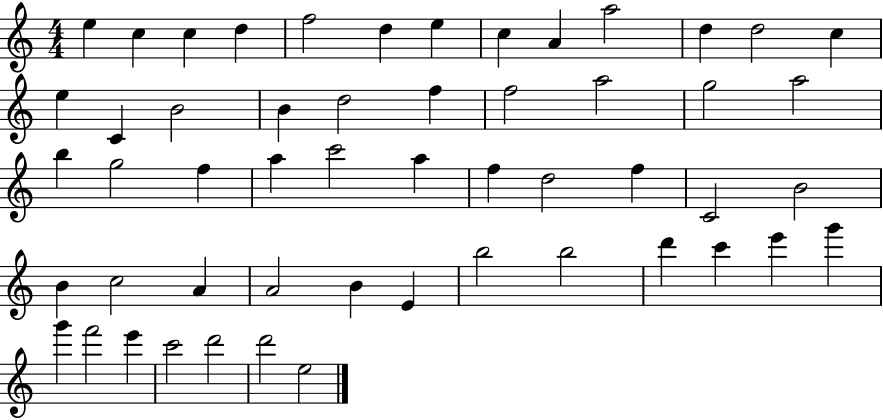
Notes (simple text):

E5/q C5/q C5/q D5/q F5/h D5/q E5/q C5/q A4/q A5/h D5/q D5/h C5/q E5/q C4/q B4/h B4/q D5/h F5/q F5/h A5/h G5/h A5/h B5/q G5/h F5/q A5/q C6/h A5/q F5/q D5/h F5/q C4/h B4/h B4/q C5/h A4/q A4/h B4/q E4/q B5/h B5/h D6/q C6/q E6/q G6/q G6/q F6/h E6/q C6/h D6/h D6/h E5/h